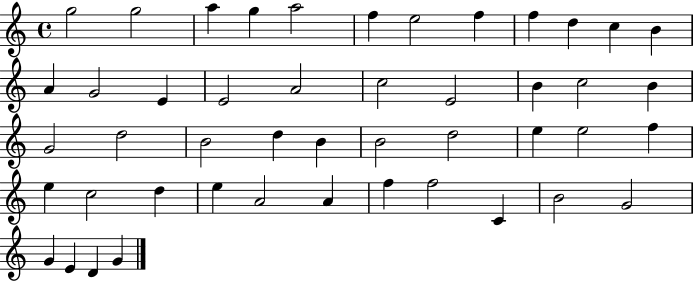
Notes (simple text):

G5/h G5/h A5/q G5/q A5/h F5/q E5/h F5/q F5/q D5/q C5/q B4/q A4/q G4/h E4/q E4/h A4/h C5/h E4/h B4/q C5/h B4/q G4/h D5/h B4/h D5/q B4/q B4/h D5/h E5/q E5/h F5/q E5/q C5/h D5/q E5/q A4/h A4/q F5/q F5/h C4/q B4/h G4/h G4/q E4/q D4/q G4/q